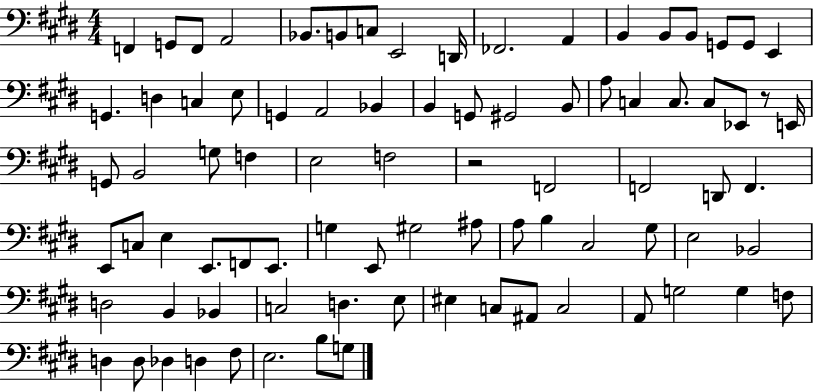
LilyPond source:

{
  \clef bass
  \numericTimeSignature
  \time 4/4
  \key e \major
  f,4 g,8 f,8 a,2 | bes,8. b,8 c8 e,2 d,16 | fes,2. a,4 | b,4 b,8 b,8 g,8 g,8 e,4 | \break g,4. d4 c4 e8 | g,4 a,2 bes,4 | b,4 g,8 gis,2 b,8 | a8 c4 c8. c8 ees,8 r8 e,16 | \break g,8 b,2 g8 f4 | e2 f2 | r2 f,2 | f,2 d,8 f,4. | \break e,8 c8 e4 e,8. f,8 e,8. | g4 e,8 gis2 ais8 | a8 b4 cis2 gis8 | e2 bes,2 | \break d2 b,4 bes,4 | c2 d4. e8 | eis4 c8 ais,8 c2 | a,8 g2 g4 f8 | \break d4 d8 des4 d4 fis8 | e2. b8 g8 | \bar "|."
}